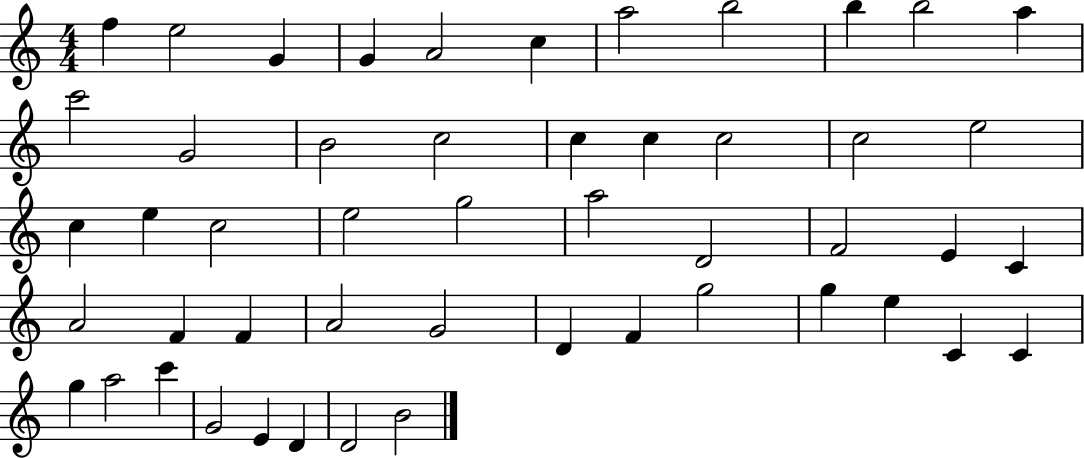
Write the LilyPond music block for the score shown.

{
  \clef treble
  \numericTimeSignature
  \time 4/4
  \key c \major
  f''4 e''2 g'4 | g'4 a'2 c''4 | a''2 b''2 | b''4 b''2 a''4 | \break c'''2 g'2 | b'2 c''2 | c''4 c''4 c''2 | c''2 e''2 | \break c''4 e''4 c''2 | e''2 g''2 | a''2 d'2 | f'2 e'4 c'4 | \break a'2 f'4 f'4 | a'2 g'2 | d'4 f'4 g''2 | g''4 e''4 c'4 c'4 | \break g''4 a''2 c'''4 | g'2 e'4 d'4 | d'2 b'2 | \bar "|."
}